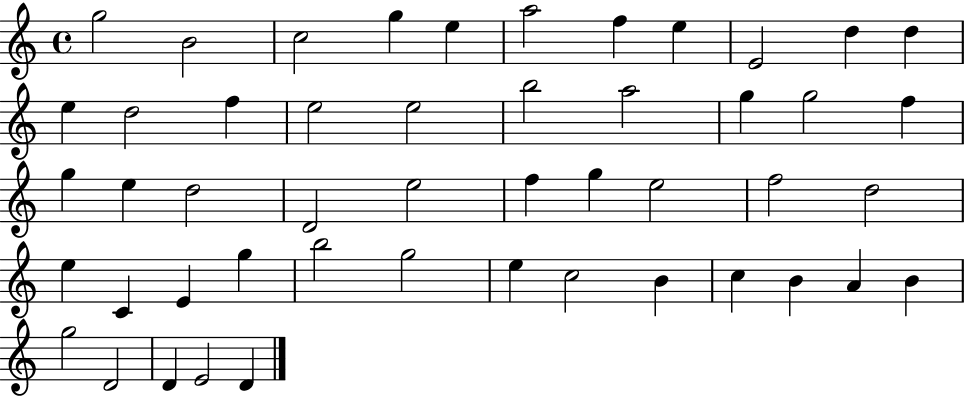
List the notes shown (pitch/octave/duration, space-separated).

G5/h B4/h C5/h G5/q E5/q A5/h F5/q E5/q E4/h D5/q D5/q E5/q D5/h F5/q E5/h E5/h B5/h A5/h G5/q G5/h F5/q G5/q E5/q D5/h D4/h E5/h F5/q G5/q E5/h F5/h D5/h E5/q C4/q E4/q G5/q B5/h G5/h E5/q C5/h B4/q C5/q B4/q A4/q B4/q G5/h D4/h D4/q E4/h D4/q